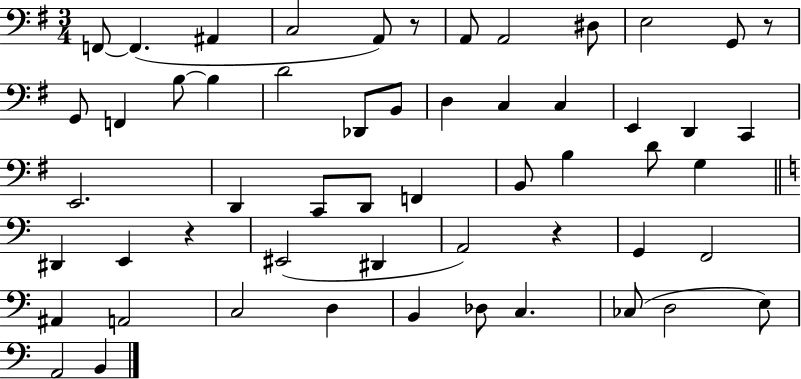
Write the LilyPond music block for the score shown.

{
  \clef bass
  \numericTimeSignature
  \time 3/4
  \key g \major
  f,8~ f,4.( ais,4 | c2 a,8) r8 | a,8 a,2 dis8 | e2 g,8 r8 | \break g,8 f,4 b8~ b4 | d'2 des,8 b,8 | d4 c4 c4 | e,4 d,4 c,4 | \break e,2. | d,4 c,8 d,8 f,4 | b,8 b4 d'8 g4 | \bar "||" \break \key a \minor dis,4 e,4 r4 | eis,2( dis,4 | a,2) r4 | g,4 f,2 | \break ais,4 a,2 | c2 d4 | b,4 des8 c4. | ces8( d2 e8) | \break a,2 b,4 | \bar "|."
}